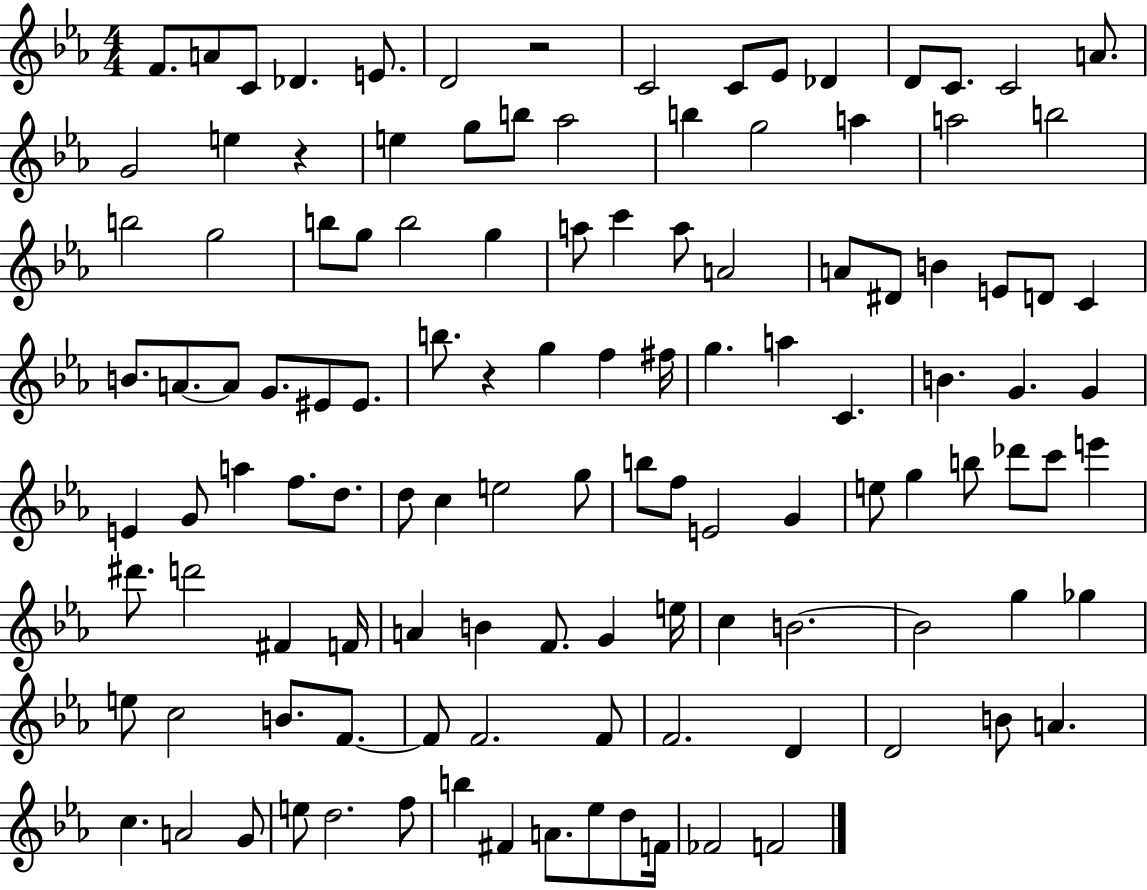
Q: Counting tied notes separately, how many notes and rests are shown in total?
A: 119